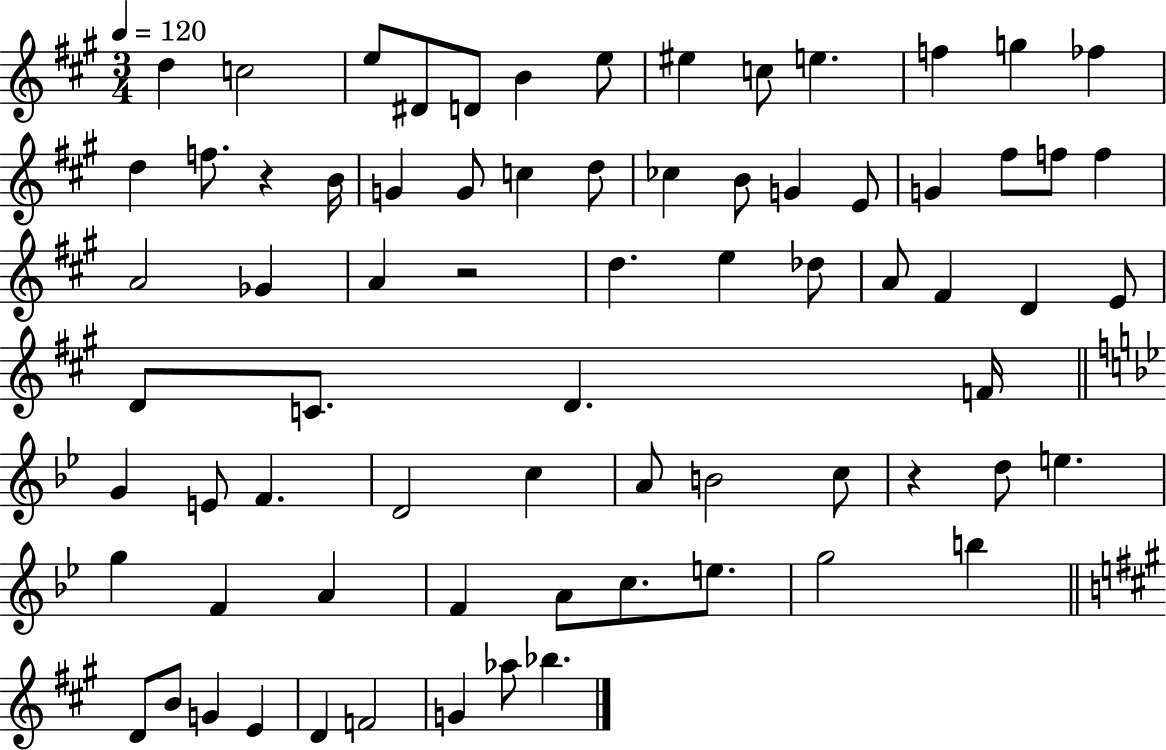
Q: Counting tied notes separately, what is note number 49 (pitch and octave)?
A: B4